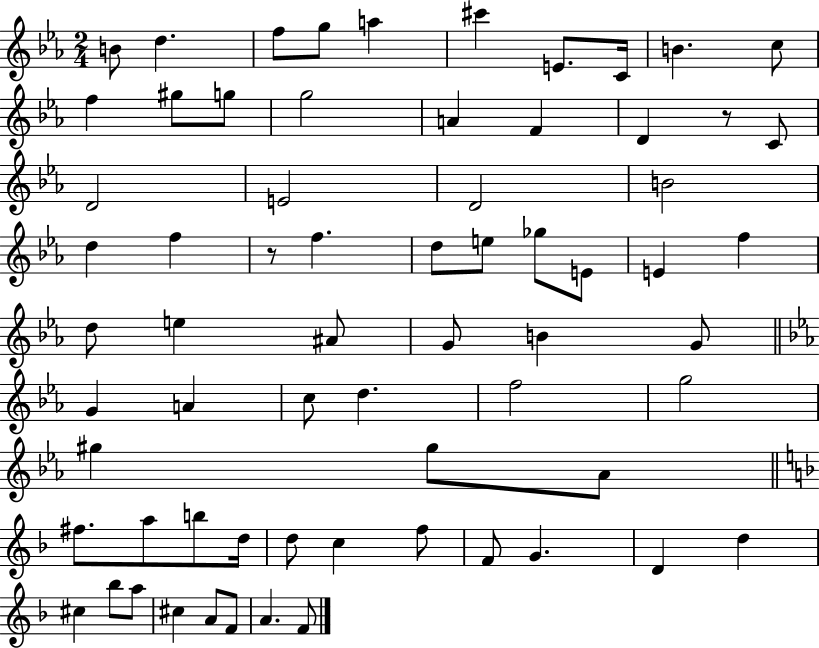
{
  \clef treble
  \numericTimeSignature
  \time 2/4
  \key ees \major
  b'8 d''4. | f''8 g''8 a''4 | cis'''4 e'8. c'16 | b'4. c''8 | \break f''4 gis''8 g''8 | g''2 | a'4 f'4 | d'4 r8 c'8 | \break d'2 | e'2 | d'2 | b'2 | \break d''4 f''4 | r8 f''4. | d''8 e''8 ges''8 e'8 | e'4 f''4 | \break d''8 e''4 ais'8 | g'8 b'4 g'8 | \bar "||" \break \key ees \major g'4 a'4 | c''8 d''4. | f''2 | g''2 | \break gis''4 gis''8 aes'8 | \bar "||" \break \key f \major fis''8. a''8 b''8 d''16 | d''8 c''4 f''8 | f'8 g'4. | d'4 d''4 | \break cis''4 bes''8 a''8 | cis''4 a'8 f'8 | a'4. f'8 | \bar "|."
}